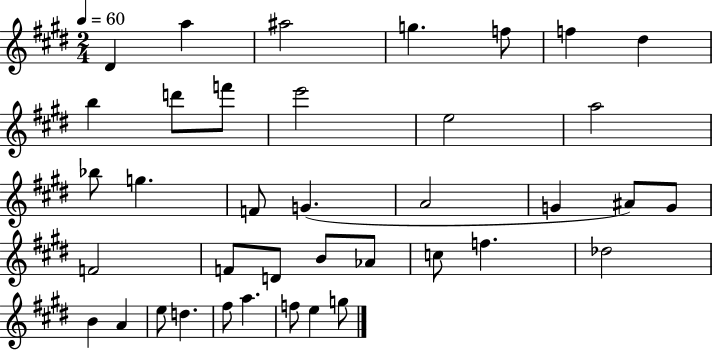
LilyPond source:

{
  \clef treble
  \numericTimeSignature
  \time 2/4
  \key e \major
  \tempo 4 = 60
  dis'4 a''4 | ais''2 | g''4. f''8 | f''4 dis''4 | \break b''4 d'''8 f'''8 | e'''2 | e''2 | a''2 | \break bes''8 g''4. | f'8 g'4.( | a'2 | g'4 ais'8) g'8 | \break f'2 | f'8 d'8 b'8 aes'8 | c''8 f''4. | des''2 | \break b'4 a'4 | e''8 d''4. | fis''8 a''4. | f''8 e''4 g''8 | \break \bar "|."
}